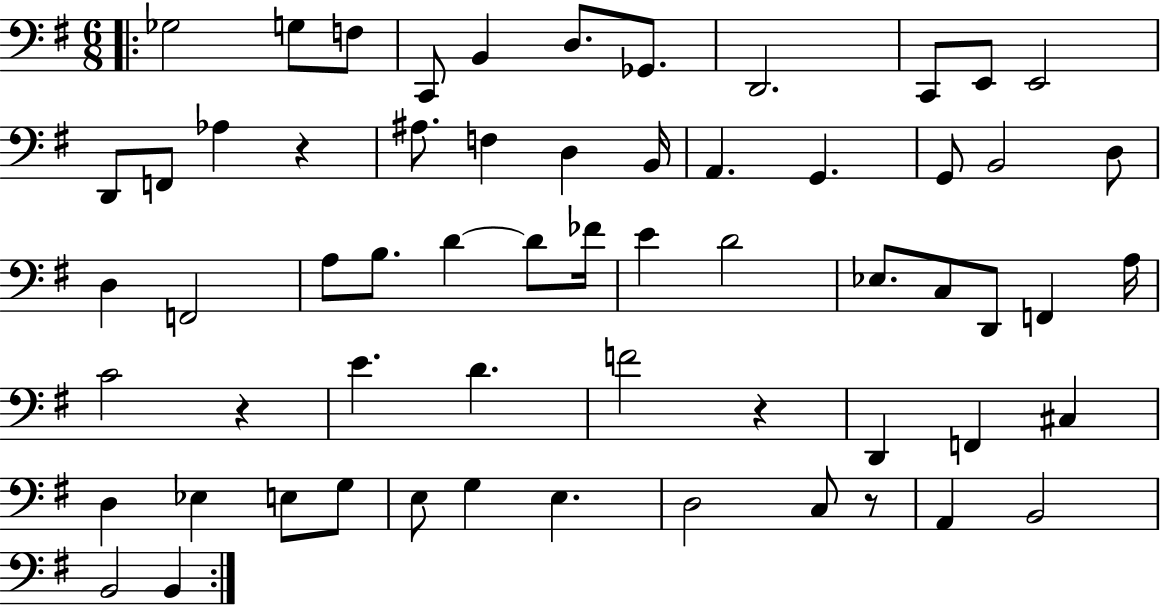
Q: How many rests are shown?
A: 4